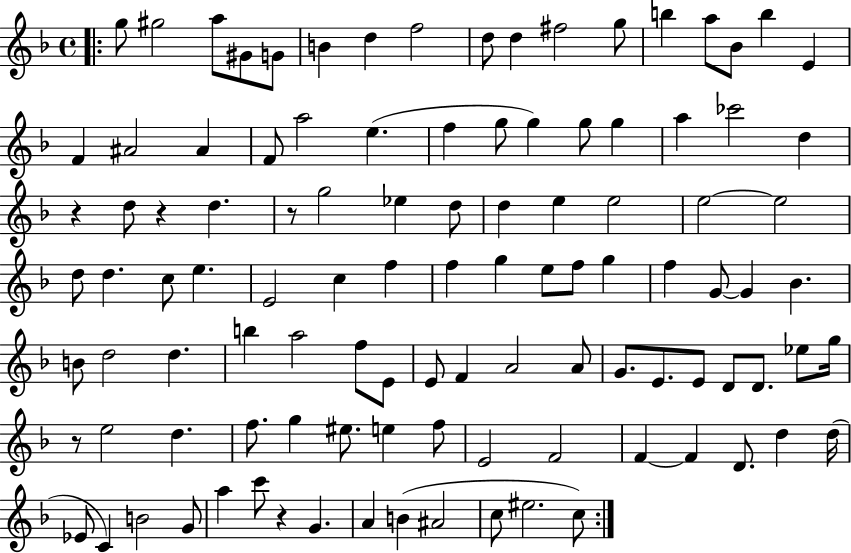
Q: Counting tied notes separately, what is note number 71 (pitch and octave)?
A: E4